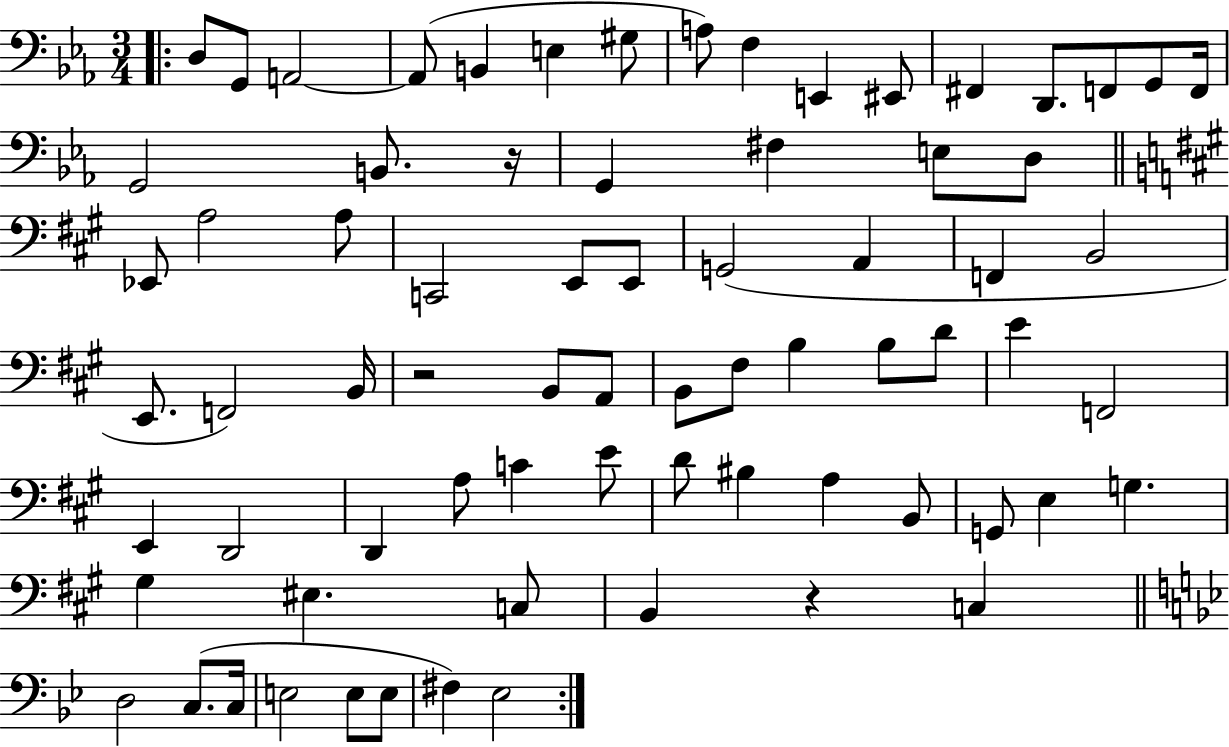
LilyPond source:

{
  \clef bass
  \numericTimeSignature
  \time 3/4
  \key ees \major
  \repeat volta 2 { \bar ".|:" d8 g,8 a,2~ | a,8( b,4 e4 gis8 | a8) f4 e,4 eis,8 | fis,4 d,8. f,8 g,8 f,16 | \break g,2 b,8. r16 | g,4 fis4 e8 d8 | \bar "||" \break \key a \major ees,8 a2 a8 | c,2 e,8 e,8 | g,2( a,4 | f,4 b,2 | \break e,8. f,2) b,16 | r2 b,8 a,8 | b,8 fis8 b4 b8 d'8 | e'4 f,2 | \break e,4 d,2 | d,4 a8 c'4 e'8 | d'8 bis4 a4 b,8 | g,8 e4 g4. | \break gis4 eis4. c8 | b,4 r4 c4 | \bar "||" \break \key bes \major d2 c8.( c16 | e2 e8 e8 | fis4) ees2 | }
}